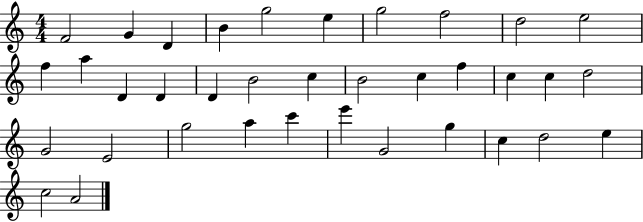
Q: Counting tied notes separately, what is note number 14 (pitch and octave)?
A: D4